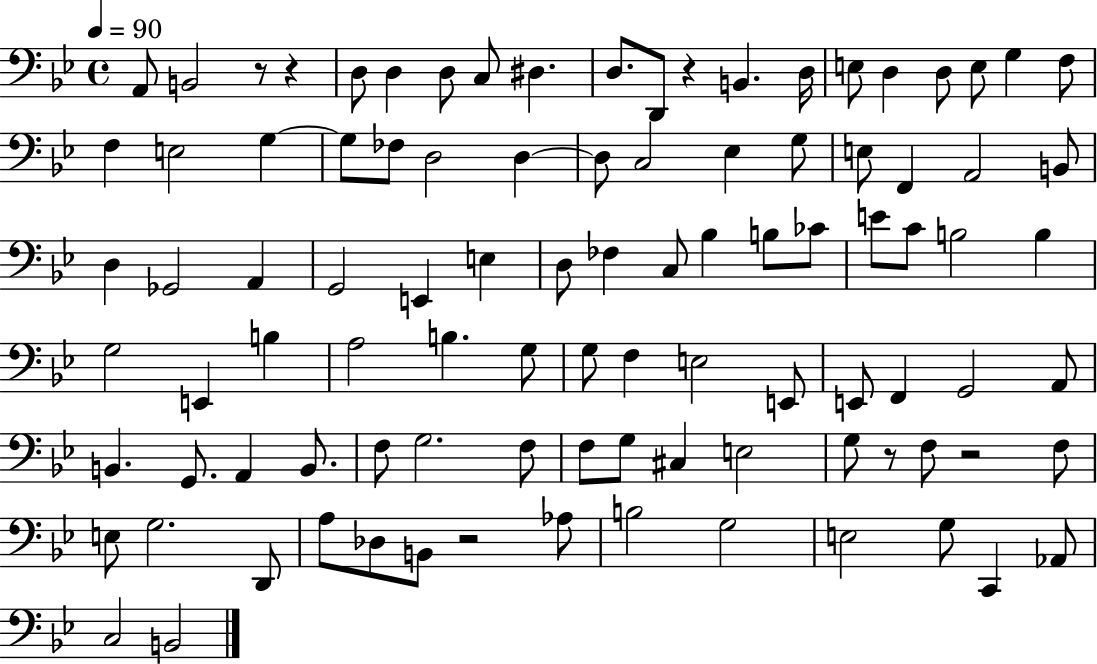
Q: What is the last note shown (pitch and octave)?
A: B2